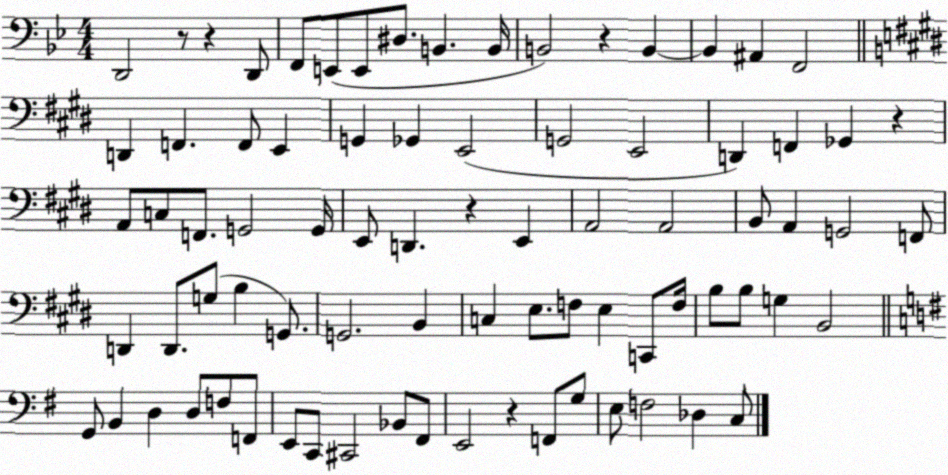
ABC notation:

X:1
T:
M:4/4
L:1/8
K:Bb clef=bass
D,,4 z z2 D,, | F,, (=E,, =E,, ^D,3/2 =B,,3 =B,,/2 | =B,,4) z2 =B,,2- | =B,,2 ^A,,2 F,,4 ||
K:E clef=bass
=D,,2 =F,,3 =F,, E,,2 | =G,,2 _G,,2 (E,,4 | =G,,4 E,,4 | =D,,2) =F,,2 _G,,2 z2 |
A,, =C, =F,,3/2 =G,,4 =G,,/2 | E,, =D,,3 z2 E,,2 | A,,4 A,,4 | B,, A,,2 =G,,4 =F,, |
=D,,2 =D,,3/2 (=G, B,2 =G,,3/2) | =G,,6 B,,2 | =C,2 E,3/2 =F, E,2 =C,, =F,/2 | B, B, =G,2 B,,4 ||
K:G clef=bass
G,, B,,2 D,2 D, =F, =F,, | E,, C,, ^C,,4 _B,, F,, | E,,4 z2 =F,, G, | E, =F,4 _D,2 C, |]